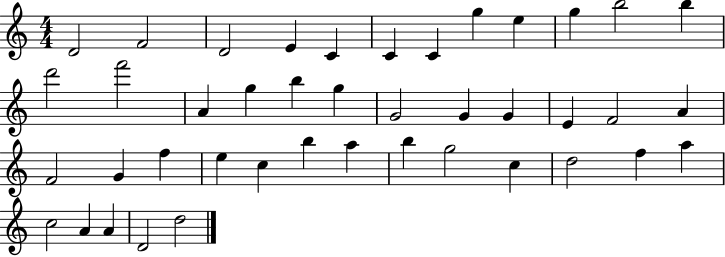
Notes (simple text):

D4/h F4/h D4/h E4/q C4/q C4/q C4/q G5/q E5/q G5/q B5/h B5/q D6/h F6/h A4/q G5/q B5/q G5/q G4/h G4/q G4/q E4/q F4/h A4/q F4/h G4/q F5/q E5/q C5/q B5/q A5/q B5/q G5/h C5/q D5/h F5/q A5/q C5/h A4/q A4/q D4/h D5/h